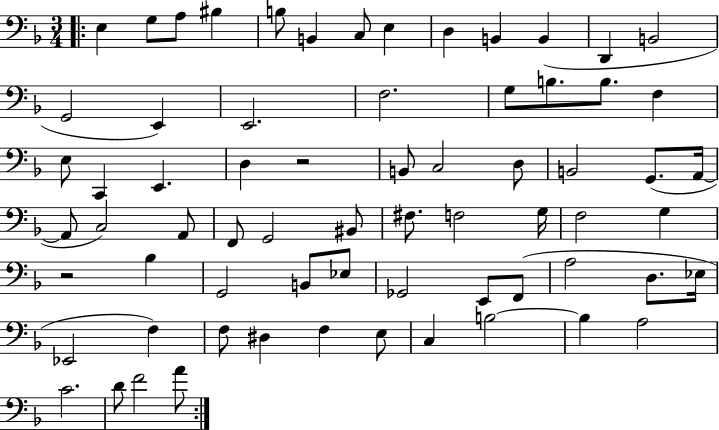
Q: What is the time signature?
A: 3/4